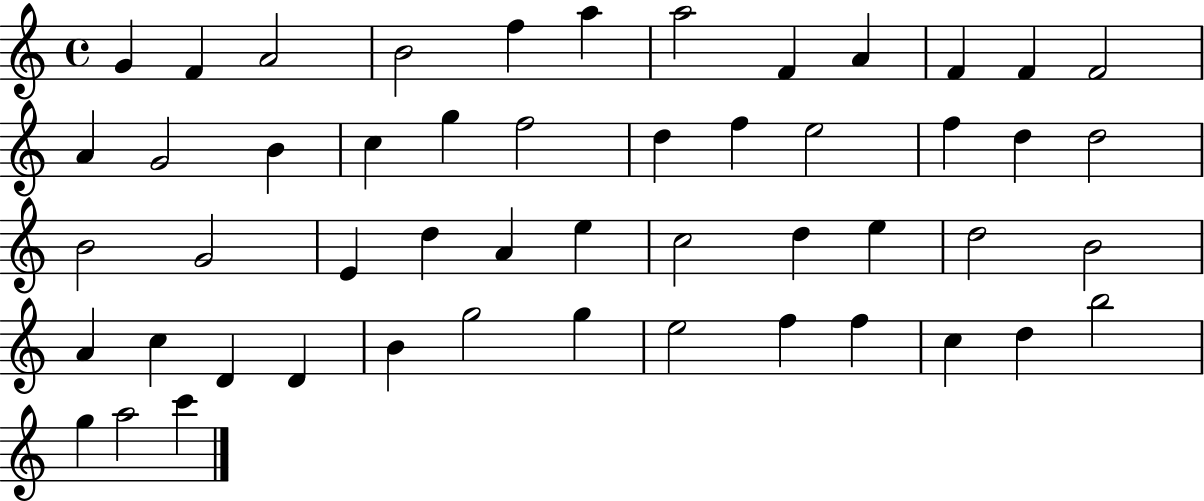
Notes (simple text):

G4/q F4/q A4/h B4/h F5/q A5/q A5/h F4/q A4/q F4/q F4/q F4/h A4/q G4/h B4/q C5/q G5/q F5/h D5/q F5/q E5/h F5/q D5/q D5/h B4/h G4/h E4/q D5/q A4/q E5/q C5/h D5/q E5/q D5/h B4/h A4/q C5/q D4/q D4/q B4/q G5/h G5/q E5/h F5/q F5/q C5/q D5/q B5/h G5/q A5/h C6/q